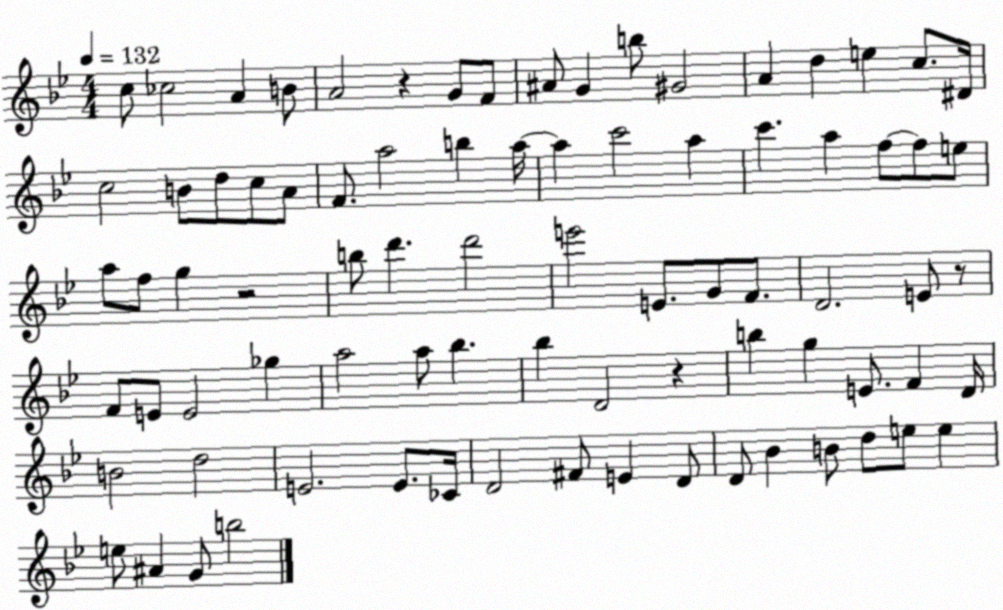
X:1
T:
M:4/4
L:1/8
Q:1/4=132
K:Bb
c _c4 A2 =B | A4 z2 G F | ^A G2 =b ^G4 | A2 d2 =e2 c3/2 ^D/2 |
c4 =B d c A | F3/2 a4 =b2 a/2- | a2 c'4 a2 | c'3 a2 f- f =e |
a f g2 z4 | =b d'3 d'4 | =e'4 =E3/2 G F3/2 | D6 =E z |
F =E =E4 _g2 | a4 a b3 | b2 D4 z2 | =b2 g2 =E3/2 F2 D/2 |
=B4 d4 | =E6 =E3/2 _C/2 | D4 ^F =E2 D | D B2 =B d =e =e2 |
=e ^A2 G =b4 |]